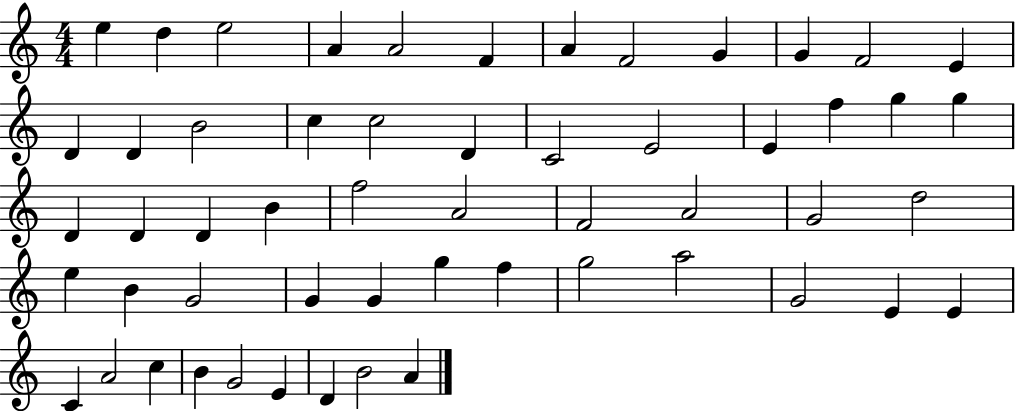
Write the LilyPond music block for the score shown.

{
  \clef treble
  \numericTimeSignature
  \time 4/4
  \key c \major
  e''4 d''4 e''2 | a'4 a'2 f'4 | a'4 f'2 g'4 | g'4 f'2 e'4 | \break d'4 d'4 b'2 | c''4 c''2 d'4 | c'2 e'2 | e'4 f''4 g''4 g''4 | \break d'4 d'4 d'4 b'4 | f''2 a'2 | f'2 a'2 | g'2 d''2 | \break e''4 b'4 g'2 | g'4 g'4 g''4 f''4 | g''2 a''2 | g'2 e'4 e'4 | \break c'4 a'2 c''4 | b'4 g'2 e'4 | d'4 b'2 a'4 | \bar "|."
}